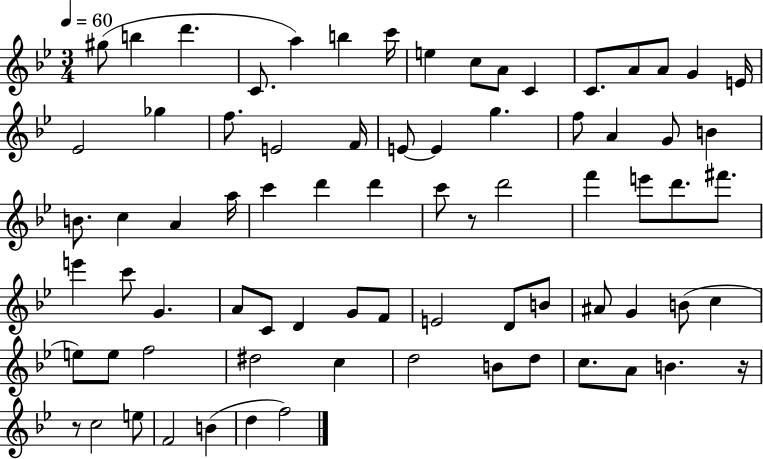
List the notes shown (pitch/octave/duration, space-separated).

G#5/e B5/q D6/q. C4/e. A5/q B5/q C6/s E5/q C5/e A4/e C4/q C4/e. A4/e A4/e G4/q E4/s Eb4/h Gb5/q F5/e. E4/h F4/s E4/e E4/q G5/q. F5/e A4/q G4/e B4/q B4/e. C5/q A4/q A5/s C6/q D6/q D6/q C6/e R/e D6/h F6/q E6/e D6/e. F#6/e. E6/q C6/e G4/q. A4/e C4/e D4/q G4/e F4/e E4/h D4/e B4/e A#4/e G4/q B4/e C5/q E5/e E5/e F5/h D#5/h C5/q D5/h B4/e D5/e C5/e. A4/e B4/q. R/s R/e C5/h E5/e F4/h B4/q D5/q F5/h